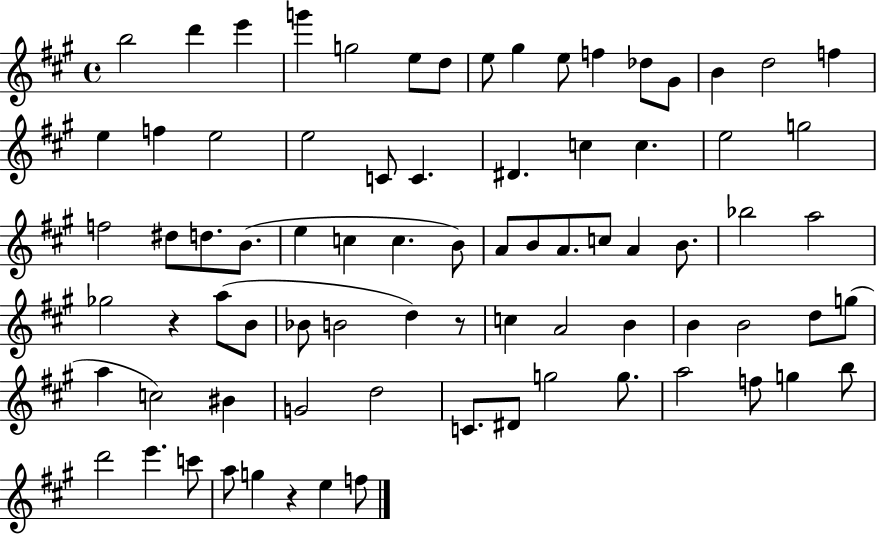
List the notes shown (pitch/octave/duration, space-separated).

B5/h D6/q E6/q G6/q G5/h E5/e D5/e E5/e G#5/q E5/e F5/q Db5/e G#4/e B4/q D5/h F5/q E5/q F5/q E5/h E5/h C4/e C4/q. D#4/q. C5/q C5/q. E5/h G5/h F5/h D#5/e D5/e. B4/e. E5/q C5/q C5/q. B4/e A4/e B4/e A4/e. C5/e A4/q B4/e. Bb5/h A5/h Gb5/h R/q A5/e B4/e Bb4/e B4/h D5/q R/e C5/q A4/h B4/q B4/q B4/h D5/e G5/e A5/q C5/h B#4/q G4/h D5/h C4/e. D#4/e G5/h G5/e. A5/h F5/e G5/q B5/e D6/h E6/q. C6/e A5/e G5/q R/q E5/q F5/e